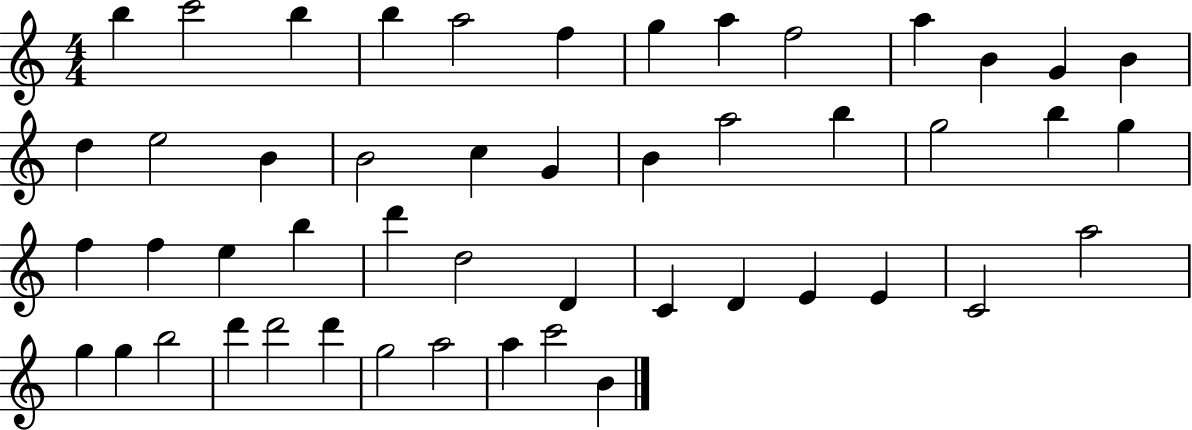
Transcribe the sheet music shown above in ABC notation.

X:1
T:
M:4/4
L:1/8
K:C
b2 c'4 b2 | b2 a4 f2 | g2 a2 f4 | a2 B2 G2 B2 |
d2 e4 B2 | B4 c2 G2 | B2 a4 b2 | g4 b2 g2 |
f2 f2 e2 b2 | d'2 d4 D2 | C2 D2 E2 E2 | C4 a4 |
g2 g2 b4 | d'2 d'4 d'2 | g4 a4 | a2 c'4 B2 |]